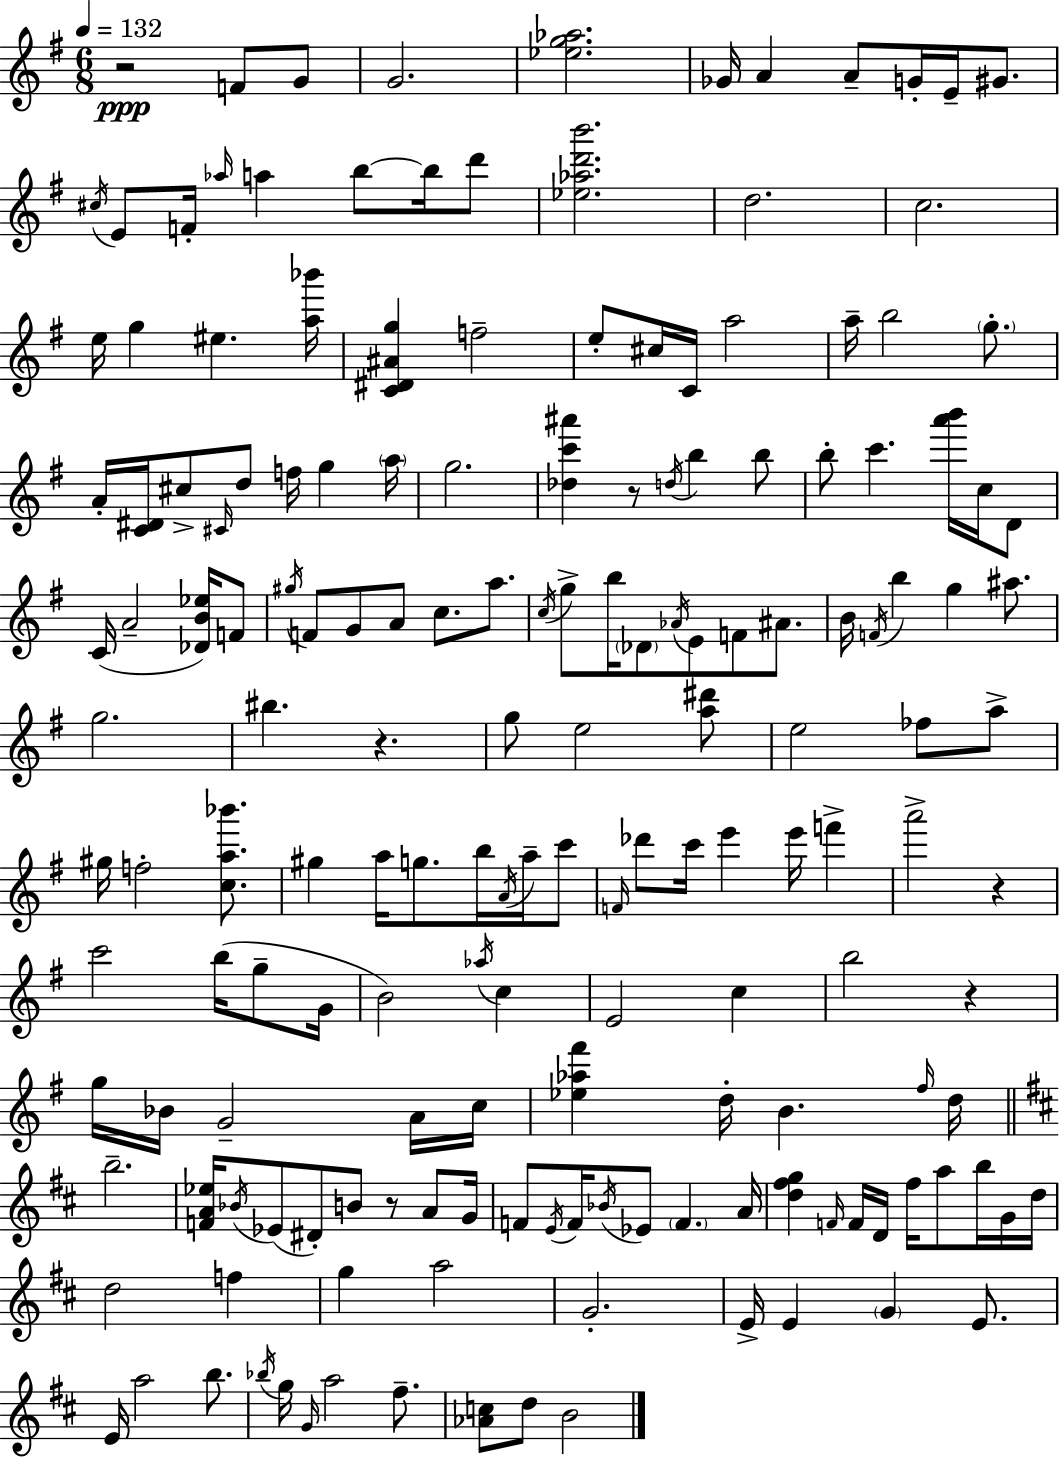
R/h F4/e G4/e G4/h. [Eb5,G5,Ab5]/h. Gb4/s A4/q A4/e G4/s E4/s G#4/e. {C#5/s} E4/e F4/s {Ab5/s} A5/q B5/e B5/s D6/e [Eb5,Ab5,D6,B6]/h. D5/h. C5/h. E5/s G5/q E#5/q. [A5,Bb6]/s [C4,D#4,A#4,G5]/q F5/h E5/e C#5/s C4/s A5/h A5/s B5/h G5/e. A4/s [C4,D#4]/s C#5/e {C#4/s} D5/e F5/s G5/q A5/s G5/h. [Db5,C6,A#6]/q R/e {D5/s} B5/q B5/e B5/e C6/q. [A6,B6]/s C5/s D4/e C4/s A4/h [Db4,B4,Eb5]/s F4/e {G#5/s} F4/e G4/e A4/e C5/e. A5/e. {C5/s} G5/e B5/s Db4/e {Ab4/s} E4/e F4/e A#4/e. B4/s {F4/s} B5/q G5/q A#5/e. G5/h. B#5/q. R/q. G5/e E5/h [A5,D#6]/e E5/h Fb5/e A5/e G#5/s F5/h [C5,A5,Bb6]/e. G#5/q A5/s G5/e. B5/s {A4/s} A5/s C6/e {F4/s} Db6/e C6/s E6/q E6/s F6/q A6/h R/q C6/h B5/s G5/e G4/s B4/h {Ab5/s} C5/q E4/h C5/q B5/h R/q G5/s Bb4/s G4/h A4/s C5/s [Eb5,Ab5,F#6]/q D5/s B4/q. {F#5/s} D5/s B5/h. [F4,A4,Eb5]/s {Bb4/s} Eb4/e D#4/e B4/e R/e A4/e G4/s F4/e {E4/s} F4/s {Bb4/s} Eb4/e F4/q. A4/s [D5,F#5,G5]/q {F4/s} F4/s D4/s F#5/s A5/e B5/s G4/s D5/s D5/h F5/q G5/q A5/h G4/h. E4/s E4/q G4/q E4/e. E4/s A5/h B5/e. {Bb5/s} G5/s {G4/s} A5/h F#5/e. [Ab4,C5]/e D5/e B4/h